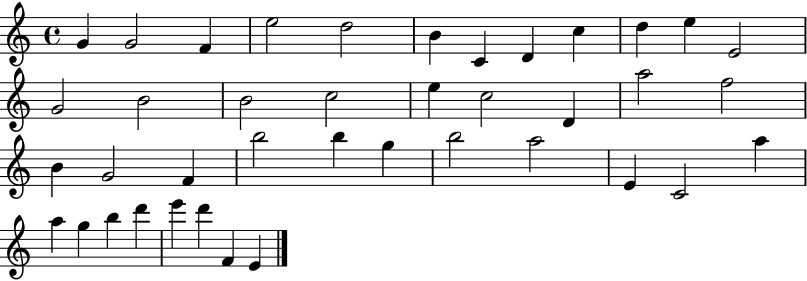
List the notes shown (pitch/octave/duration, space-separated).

G4/q G4/h F4/q E5/h D5/h B4/q C4/q D4/q C5/q D5/q E5/q E4/h G4/h B4/h B4/h C5/h E5/q C5/h D4/q A5/h F5/h B4/q G4/h F4/q B5/h B5/q G5/q B5/h A5/h E4/q C4/h A5/q A5/q G5/q B5/q D6/q E6/q D6/q F4/q E4/q